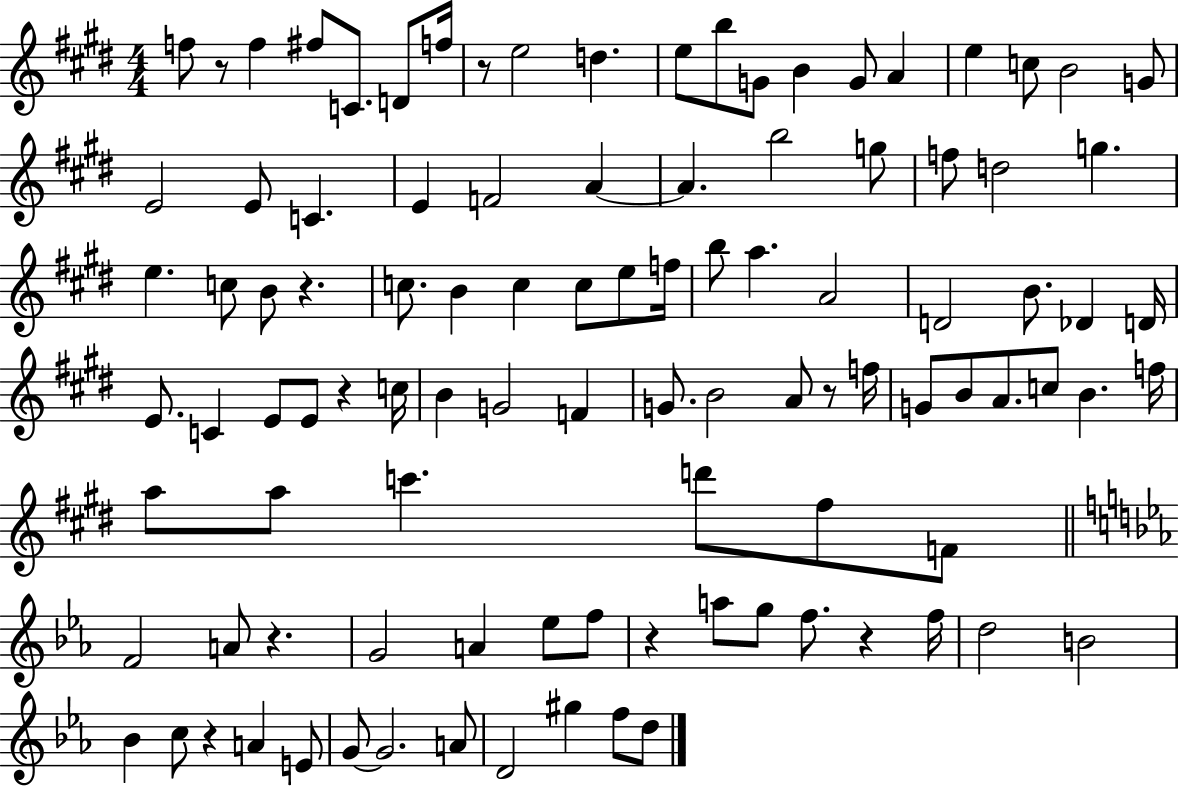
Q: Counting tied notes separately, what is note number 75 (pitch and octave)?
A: Eb5